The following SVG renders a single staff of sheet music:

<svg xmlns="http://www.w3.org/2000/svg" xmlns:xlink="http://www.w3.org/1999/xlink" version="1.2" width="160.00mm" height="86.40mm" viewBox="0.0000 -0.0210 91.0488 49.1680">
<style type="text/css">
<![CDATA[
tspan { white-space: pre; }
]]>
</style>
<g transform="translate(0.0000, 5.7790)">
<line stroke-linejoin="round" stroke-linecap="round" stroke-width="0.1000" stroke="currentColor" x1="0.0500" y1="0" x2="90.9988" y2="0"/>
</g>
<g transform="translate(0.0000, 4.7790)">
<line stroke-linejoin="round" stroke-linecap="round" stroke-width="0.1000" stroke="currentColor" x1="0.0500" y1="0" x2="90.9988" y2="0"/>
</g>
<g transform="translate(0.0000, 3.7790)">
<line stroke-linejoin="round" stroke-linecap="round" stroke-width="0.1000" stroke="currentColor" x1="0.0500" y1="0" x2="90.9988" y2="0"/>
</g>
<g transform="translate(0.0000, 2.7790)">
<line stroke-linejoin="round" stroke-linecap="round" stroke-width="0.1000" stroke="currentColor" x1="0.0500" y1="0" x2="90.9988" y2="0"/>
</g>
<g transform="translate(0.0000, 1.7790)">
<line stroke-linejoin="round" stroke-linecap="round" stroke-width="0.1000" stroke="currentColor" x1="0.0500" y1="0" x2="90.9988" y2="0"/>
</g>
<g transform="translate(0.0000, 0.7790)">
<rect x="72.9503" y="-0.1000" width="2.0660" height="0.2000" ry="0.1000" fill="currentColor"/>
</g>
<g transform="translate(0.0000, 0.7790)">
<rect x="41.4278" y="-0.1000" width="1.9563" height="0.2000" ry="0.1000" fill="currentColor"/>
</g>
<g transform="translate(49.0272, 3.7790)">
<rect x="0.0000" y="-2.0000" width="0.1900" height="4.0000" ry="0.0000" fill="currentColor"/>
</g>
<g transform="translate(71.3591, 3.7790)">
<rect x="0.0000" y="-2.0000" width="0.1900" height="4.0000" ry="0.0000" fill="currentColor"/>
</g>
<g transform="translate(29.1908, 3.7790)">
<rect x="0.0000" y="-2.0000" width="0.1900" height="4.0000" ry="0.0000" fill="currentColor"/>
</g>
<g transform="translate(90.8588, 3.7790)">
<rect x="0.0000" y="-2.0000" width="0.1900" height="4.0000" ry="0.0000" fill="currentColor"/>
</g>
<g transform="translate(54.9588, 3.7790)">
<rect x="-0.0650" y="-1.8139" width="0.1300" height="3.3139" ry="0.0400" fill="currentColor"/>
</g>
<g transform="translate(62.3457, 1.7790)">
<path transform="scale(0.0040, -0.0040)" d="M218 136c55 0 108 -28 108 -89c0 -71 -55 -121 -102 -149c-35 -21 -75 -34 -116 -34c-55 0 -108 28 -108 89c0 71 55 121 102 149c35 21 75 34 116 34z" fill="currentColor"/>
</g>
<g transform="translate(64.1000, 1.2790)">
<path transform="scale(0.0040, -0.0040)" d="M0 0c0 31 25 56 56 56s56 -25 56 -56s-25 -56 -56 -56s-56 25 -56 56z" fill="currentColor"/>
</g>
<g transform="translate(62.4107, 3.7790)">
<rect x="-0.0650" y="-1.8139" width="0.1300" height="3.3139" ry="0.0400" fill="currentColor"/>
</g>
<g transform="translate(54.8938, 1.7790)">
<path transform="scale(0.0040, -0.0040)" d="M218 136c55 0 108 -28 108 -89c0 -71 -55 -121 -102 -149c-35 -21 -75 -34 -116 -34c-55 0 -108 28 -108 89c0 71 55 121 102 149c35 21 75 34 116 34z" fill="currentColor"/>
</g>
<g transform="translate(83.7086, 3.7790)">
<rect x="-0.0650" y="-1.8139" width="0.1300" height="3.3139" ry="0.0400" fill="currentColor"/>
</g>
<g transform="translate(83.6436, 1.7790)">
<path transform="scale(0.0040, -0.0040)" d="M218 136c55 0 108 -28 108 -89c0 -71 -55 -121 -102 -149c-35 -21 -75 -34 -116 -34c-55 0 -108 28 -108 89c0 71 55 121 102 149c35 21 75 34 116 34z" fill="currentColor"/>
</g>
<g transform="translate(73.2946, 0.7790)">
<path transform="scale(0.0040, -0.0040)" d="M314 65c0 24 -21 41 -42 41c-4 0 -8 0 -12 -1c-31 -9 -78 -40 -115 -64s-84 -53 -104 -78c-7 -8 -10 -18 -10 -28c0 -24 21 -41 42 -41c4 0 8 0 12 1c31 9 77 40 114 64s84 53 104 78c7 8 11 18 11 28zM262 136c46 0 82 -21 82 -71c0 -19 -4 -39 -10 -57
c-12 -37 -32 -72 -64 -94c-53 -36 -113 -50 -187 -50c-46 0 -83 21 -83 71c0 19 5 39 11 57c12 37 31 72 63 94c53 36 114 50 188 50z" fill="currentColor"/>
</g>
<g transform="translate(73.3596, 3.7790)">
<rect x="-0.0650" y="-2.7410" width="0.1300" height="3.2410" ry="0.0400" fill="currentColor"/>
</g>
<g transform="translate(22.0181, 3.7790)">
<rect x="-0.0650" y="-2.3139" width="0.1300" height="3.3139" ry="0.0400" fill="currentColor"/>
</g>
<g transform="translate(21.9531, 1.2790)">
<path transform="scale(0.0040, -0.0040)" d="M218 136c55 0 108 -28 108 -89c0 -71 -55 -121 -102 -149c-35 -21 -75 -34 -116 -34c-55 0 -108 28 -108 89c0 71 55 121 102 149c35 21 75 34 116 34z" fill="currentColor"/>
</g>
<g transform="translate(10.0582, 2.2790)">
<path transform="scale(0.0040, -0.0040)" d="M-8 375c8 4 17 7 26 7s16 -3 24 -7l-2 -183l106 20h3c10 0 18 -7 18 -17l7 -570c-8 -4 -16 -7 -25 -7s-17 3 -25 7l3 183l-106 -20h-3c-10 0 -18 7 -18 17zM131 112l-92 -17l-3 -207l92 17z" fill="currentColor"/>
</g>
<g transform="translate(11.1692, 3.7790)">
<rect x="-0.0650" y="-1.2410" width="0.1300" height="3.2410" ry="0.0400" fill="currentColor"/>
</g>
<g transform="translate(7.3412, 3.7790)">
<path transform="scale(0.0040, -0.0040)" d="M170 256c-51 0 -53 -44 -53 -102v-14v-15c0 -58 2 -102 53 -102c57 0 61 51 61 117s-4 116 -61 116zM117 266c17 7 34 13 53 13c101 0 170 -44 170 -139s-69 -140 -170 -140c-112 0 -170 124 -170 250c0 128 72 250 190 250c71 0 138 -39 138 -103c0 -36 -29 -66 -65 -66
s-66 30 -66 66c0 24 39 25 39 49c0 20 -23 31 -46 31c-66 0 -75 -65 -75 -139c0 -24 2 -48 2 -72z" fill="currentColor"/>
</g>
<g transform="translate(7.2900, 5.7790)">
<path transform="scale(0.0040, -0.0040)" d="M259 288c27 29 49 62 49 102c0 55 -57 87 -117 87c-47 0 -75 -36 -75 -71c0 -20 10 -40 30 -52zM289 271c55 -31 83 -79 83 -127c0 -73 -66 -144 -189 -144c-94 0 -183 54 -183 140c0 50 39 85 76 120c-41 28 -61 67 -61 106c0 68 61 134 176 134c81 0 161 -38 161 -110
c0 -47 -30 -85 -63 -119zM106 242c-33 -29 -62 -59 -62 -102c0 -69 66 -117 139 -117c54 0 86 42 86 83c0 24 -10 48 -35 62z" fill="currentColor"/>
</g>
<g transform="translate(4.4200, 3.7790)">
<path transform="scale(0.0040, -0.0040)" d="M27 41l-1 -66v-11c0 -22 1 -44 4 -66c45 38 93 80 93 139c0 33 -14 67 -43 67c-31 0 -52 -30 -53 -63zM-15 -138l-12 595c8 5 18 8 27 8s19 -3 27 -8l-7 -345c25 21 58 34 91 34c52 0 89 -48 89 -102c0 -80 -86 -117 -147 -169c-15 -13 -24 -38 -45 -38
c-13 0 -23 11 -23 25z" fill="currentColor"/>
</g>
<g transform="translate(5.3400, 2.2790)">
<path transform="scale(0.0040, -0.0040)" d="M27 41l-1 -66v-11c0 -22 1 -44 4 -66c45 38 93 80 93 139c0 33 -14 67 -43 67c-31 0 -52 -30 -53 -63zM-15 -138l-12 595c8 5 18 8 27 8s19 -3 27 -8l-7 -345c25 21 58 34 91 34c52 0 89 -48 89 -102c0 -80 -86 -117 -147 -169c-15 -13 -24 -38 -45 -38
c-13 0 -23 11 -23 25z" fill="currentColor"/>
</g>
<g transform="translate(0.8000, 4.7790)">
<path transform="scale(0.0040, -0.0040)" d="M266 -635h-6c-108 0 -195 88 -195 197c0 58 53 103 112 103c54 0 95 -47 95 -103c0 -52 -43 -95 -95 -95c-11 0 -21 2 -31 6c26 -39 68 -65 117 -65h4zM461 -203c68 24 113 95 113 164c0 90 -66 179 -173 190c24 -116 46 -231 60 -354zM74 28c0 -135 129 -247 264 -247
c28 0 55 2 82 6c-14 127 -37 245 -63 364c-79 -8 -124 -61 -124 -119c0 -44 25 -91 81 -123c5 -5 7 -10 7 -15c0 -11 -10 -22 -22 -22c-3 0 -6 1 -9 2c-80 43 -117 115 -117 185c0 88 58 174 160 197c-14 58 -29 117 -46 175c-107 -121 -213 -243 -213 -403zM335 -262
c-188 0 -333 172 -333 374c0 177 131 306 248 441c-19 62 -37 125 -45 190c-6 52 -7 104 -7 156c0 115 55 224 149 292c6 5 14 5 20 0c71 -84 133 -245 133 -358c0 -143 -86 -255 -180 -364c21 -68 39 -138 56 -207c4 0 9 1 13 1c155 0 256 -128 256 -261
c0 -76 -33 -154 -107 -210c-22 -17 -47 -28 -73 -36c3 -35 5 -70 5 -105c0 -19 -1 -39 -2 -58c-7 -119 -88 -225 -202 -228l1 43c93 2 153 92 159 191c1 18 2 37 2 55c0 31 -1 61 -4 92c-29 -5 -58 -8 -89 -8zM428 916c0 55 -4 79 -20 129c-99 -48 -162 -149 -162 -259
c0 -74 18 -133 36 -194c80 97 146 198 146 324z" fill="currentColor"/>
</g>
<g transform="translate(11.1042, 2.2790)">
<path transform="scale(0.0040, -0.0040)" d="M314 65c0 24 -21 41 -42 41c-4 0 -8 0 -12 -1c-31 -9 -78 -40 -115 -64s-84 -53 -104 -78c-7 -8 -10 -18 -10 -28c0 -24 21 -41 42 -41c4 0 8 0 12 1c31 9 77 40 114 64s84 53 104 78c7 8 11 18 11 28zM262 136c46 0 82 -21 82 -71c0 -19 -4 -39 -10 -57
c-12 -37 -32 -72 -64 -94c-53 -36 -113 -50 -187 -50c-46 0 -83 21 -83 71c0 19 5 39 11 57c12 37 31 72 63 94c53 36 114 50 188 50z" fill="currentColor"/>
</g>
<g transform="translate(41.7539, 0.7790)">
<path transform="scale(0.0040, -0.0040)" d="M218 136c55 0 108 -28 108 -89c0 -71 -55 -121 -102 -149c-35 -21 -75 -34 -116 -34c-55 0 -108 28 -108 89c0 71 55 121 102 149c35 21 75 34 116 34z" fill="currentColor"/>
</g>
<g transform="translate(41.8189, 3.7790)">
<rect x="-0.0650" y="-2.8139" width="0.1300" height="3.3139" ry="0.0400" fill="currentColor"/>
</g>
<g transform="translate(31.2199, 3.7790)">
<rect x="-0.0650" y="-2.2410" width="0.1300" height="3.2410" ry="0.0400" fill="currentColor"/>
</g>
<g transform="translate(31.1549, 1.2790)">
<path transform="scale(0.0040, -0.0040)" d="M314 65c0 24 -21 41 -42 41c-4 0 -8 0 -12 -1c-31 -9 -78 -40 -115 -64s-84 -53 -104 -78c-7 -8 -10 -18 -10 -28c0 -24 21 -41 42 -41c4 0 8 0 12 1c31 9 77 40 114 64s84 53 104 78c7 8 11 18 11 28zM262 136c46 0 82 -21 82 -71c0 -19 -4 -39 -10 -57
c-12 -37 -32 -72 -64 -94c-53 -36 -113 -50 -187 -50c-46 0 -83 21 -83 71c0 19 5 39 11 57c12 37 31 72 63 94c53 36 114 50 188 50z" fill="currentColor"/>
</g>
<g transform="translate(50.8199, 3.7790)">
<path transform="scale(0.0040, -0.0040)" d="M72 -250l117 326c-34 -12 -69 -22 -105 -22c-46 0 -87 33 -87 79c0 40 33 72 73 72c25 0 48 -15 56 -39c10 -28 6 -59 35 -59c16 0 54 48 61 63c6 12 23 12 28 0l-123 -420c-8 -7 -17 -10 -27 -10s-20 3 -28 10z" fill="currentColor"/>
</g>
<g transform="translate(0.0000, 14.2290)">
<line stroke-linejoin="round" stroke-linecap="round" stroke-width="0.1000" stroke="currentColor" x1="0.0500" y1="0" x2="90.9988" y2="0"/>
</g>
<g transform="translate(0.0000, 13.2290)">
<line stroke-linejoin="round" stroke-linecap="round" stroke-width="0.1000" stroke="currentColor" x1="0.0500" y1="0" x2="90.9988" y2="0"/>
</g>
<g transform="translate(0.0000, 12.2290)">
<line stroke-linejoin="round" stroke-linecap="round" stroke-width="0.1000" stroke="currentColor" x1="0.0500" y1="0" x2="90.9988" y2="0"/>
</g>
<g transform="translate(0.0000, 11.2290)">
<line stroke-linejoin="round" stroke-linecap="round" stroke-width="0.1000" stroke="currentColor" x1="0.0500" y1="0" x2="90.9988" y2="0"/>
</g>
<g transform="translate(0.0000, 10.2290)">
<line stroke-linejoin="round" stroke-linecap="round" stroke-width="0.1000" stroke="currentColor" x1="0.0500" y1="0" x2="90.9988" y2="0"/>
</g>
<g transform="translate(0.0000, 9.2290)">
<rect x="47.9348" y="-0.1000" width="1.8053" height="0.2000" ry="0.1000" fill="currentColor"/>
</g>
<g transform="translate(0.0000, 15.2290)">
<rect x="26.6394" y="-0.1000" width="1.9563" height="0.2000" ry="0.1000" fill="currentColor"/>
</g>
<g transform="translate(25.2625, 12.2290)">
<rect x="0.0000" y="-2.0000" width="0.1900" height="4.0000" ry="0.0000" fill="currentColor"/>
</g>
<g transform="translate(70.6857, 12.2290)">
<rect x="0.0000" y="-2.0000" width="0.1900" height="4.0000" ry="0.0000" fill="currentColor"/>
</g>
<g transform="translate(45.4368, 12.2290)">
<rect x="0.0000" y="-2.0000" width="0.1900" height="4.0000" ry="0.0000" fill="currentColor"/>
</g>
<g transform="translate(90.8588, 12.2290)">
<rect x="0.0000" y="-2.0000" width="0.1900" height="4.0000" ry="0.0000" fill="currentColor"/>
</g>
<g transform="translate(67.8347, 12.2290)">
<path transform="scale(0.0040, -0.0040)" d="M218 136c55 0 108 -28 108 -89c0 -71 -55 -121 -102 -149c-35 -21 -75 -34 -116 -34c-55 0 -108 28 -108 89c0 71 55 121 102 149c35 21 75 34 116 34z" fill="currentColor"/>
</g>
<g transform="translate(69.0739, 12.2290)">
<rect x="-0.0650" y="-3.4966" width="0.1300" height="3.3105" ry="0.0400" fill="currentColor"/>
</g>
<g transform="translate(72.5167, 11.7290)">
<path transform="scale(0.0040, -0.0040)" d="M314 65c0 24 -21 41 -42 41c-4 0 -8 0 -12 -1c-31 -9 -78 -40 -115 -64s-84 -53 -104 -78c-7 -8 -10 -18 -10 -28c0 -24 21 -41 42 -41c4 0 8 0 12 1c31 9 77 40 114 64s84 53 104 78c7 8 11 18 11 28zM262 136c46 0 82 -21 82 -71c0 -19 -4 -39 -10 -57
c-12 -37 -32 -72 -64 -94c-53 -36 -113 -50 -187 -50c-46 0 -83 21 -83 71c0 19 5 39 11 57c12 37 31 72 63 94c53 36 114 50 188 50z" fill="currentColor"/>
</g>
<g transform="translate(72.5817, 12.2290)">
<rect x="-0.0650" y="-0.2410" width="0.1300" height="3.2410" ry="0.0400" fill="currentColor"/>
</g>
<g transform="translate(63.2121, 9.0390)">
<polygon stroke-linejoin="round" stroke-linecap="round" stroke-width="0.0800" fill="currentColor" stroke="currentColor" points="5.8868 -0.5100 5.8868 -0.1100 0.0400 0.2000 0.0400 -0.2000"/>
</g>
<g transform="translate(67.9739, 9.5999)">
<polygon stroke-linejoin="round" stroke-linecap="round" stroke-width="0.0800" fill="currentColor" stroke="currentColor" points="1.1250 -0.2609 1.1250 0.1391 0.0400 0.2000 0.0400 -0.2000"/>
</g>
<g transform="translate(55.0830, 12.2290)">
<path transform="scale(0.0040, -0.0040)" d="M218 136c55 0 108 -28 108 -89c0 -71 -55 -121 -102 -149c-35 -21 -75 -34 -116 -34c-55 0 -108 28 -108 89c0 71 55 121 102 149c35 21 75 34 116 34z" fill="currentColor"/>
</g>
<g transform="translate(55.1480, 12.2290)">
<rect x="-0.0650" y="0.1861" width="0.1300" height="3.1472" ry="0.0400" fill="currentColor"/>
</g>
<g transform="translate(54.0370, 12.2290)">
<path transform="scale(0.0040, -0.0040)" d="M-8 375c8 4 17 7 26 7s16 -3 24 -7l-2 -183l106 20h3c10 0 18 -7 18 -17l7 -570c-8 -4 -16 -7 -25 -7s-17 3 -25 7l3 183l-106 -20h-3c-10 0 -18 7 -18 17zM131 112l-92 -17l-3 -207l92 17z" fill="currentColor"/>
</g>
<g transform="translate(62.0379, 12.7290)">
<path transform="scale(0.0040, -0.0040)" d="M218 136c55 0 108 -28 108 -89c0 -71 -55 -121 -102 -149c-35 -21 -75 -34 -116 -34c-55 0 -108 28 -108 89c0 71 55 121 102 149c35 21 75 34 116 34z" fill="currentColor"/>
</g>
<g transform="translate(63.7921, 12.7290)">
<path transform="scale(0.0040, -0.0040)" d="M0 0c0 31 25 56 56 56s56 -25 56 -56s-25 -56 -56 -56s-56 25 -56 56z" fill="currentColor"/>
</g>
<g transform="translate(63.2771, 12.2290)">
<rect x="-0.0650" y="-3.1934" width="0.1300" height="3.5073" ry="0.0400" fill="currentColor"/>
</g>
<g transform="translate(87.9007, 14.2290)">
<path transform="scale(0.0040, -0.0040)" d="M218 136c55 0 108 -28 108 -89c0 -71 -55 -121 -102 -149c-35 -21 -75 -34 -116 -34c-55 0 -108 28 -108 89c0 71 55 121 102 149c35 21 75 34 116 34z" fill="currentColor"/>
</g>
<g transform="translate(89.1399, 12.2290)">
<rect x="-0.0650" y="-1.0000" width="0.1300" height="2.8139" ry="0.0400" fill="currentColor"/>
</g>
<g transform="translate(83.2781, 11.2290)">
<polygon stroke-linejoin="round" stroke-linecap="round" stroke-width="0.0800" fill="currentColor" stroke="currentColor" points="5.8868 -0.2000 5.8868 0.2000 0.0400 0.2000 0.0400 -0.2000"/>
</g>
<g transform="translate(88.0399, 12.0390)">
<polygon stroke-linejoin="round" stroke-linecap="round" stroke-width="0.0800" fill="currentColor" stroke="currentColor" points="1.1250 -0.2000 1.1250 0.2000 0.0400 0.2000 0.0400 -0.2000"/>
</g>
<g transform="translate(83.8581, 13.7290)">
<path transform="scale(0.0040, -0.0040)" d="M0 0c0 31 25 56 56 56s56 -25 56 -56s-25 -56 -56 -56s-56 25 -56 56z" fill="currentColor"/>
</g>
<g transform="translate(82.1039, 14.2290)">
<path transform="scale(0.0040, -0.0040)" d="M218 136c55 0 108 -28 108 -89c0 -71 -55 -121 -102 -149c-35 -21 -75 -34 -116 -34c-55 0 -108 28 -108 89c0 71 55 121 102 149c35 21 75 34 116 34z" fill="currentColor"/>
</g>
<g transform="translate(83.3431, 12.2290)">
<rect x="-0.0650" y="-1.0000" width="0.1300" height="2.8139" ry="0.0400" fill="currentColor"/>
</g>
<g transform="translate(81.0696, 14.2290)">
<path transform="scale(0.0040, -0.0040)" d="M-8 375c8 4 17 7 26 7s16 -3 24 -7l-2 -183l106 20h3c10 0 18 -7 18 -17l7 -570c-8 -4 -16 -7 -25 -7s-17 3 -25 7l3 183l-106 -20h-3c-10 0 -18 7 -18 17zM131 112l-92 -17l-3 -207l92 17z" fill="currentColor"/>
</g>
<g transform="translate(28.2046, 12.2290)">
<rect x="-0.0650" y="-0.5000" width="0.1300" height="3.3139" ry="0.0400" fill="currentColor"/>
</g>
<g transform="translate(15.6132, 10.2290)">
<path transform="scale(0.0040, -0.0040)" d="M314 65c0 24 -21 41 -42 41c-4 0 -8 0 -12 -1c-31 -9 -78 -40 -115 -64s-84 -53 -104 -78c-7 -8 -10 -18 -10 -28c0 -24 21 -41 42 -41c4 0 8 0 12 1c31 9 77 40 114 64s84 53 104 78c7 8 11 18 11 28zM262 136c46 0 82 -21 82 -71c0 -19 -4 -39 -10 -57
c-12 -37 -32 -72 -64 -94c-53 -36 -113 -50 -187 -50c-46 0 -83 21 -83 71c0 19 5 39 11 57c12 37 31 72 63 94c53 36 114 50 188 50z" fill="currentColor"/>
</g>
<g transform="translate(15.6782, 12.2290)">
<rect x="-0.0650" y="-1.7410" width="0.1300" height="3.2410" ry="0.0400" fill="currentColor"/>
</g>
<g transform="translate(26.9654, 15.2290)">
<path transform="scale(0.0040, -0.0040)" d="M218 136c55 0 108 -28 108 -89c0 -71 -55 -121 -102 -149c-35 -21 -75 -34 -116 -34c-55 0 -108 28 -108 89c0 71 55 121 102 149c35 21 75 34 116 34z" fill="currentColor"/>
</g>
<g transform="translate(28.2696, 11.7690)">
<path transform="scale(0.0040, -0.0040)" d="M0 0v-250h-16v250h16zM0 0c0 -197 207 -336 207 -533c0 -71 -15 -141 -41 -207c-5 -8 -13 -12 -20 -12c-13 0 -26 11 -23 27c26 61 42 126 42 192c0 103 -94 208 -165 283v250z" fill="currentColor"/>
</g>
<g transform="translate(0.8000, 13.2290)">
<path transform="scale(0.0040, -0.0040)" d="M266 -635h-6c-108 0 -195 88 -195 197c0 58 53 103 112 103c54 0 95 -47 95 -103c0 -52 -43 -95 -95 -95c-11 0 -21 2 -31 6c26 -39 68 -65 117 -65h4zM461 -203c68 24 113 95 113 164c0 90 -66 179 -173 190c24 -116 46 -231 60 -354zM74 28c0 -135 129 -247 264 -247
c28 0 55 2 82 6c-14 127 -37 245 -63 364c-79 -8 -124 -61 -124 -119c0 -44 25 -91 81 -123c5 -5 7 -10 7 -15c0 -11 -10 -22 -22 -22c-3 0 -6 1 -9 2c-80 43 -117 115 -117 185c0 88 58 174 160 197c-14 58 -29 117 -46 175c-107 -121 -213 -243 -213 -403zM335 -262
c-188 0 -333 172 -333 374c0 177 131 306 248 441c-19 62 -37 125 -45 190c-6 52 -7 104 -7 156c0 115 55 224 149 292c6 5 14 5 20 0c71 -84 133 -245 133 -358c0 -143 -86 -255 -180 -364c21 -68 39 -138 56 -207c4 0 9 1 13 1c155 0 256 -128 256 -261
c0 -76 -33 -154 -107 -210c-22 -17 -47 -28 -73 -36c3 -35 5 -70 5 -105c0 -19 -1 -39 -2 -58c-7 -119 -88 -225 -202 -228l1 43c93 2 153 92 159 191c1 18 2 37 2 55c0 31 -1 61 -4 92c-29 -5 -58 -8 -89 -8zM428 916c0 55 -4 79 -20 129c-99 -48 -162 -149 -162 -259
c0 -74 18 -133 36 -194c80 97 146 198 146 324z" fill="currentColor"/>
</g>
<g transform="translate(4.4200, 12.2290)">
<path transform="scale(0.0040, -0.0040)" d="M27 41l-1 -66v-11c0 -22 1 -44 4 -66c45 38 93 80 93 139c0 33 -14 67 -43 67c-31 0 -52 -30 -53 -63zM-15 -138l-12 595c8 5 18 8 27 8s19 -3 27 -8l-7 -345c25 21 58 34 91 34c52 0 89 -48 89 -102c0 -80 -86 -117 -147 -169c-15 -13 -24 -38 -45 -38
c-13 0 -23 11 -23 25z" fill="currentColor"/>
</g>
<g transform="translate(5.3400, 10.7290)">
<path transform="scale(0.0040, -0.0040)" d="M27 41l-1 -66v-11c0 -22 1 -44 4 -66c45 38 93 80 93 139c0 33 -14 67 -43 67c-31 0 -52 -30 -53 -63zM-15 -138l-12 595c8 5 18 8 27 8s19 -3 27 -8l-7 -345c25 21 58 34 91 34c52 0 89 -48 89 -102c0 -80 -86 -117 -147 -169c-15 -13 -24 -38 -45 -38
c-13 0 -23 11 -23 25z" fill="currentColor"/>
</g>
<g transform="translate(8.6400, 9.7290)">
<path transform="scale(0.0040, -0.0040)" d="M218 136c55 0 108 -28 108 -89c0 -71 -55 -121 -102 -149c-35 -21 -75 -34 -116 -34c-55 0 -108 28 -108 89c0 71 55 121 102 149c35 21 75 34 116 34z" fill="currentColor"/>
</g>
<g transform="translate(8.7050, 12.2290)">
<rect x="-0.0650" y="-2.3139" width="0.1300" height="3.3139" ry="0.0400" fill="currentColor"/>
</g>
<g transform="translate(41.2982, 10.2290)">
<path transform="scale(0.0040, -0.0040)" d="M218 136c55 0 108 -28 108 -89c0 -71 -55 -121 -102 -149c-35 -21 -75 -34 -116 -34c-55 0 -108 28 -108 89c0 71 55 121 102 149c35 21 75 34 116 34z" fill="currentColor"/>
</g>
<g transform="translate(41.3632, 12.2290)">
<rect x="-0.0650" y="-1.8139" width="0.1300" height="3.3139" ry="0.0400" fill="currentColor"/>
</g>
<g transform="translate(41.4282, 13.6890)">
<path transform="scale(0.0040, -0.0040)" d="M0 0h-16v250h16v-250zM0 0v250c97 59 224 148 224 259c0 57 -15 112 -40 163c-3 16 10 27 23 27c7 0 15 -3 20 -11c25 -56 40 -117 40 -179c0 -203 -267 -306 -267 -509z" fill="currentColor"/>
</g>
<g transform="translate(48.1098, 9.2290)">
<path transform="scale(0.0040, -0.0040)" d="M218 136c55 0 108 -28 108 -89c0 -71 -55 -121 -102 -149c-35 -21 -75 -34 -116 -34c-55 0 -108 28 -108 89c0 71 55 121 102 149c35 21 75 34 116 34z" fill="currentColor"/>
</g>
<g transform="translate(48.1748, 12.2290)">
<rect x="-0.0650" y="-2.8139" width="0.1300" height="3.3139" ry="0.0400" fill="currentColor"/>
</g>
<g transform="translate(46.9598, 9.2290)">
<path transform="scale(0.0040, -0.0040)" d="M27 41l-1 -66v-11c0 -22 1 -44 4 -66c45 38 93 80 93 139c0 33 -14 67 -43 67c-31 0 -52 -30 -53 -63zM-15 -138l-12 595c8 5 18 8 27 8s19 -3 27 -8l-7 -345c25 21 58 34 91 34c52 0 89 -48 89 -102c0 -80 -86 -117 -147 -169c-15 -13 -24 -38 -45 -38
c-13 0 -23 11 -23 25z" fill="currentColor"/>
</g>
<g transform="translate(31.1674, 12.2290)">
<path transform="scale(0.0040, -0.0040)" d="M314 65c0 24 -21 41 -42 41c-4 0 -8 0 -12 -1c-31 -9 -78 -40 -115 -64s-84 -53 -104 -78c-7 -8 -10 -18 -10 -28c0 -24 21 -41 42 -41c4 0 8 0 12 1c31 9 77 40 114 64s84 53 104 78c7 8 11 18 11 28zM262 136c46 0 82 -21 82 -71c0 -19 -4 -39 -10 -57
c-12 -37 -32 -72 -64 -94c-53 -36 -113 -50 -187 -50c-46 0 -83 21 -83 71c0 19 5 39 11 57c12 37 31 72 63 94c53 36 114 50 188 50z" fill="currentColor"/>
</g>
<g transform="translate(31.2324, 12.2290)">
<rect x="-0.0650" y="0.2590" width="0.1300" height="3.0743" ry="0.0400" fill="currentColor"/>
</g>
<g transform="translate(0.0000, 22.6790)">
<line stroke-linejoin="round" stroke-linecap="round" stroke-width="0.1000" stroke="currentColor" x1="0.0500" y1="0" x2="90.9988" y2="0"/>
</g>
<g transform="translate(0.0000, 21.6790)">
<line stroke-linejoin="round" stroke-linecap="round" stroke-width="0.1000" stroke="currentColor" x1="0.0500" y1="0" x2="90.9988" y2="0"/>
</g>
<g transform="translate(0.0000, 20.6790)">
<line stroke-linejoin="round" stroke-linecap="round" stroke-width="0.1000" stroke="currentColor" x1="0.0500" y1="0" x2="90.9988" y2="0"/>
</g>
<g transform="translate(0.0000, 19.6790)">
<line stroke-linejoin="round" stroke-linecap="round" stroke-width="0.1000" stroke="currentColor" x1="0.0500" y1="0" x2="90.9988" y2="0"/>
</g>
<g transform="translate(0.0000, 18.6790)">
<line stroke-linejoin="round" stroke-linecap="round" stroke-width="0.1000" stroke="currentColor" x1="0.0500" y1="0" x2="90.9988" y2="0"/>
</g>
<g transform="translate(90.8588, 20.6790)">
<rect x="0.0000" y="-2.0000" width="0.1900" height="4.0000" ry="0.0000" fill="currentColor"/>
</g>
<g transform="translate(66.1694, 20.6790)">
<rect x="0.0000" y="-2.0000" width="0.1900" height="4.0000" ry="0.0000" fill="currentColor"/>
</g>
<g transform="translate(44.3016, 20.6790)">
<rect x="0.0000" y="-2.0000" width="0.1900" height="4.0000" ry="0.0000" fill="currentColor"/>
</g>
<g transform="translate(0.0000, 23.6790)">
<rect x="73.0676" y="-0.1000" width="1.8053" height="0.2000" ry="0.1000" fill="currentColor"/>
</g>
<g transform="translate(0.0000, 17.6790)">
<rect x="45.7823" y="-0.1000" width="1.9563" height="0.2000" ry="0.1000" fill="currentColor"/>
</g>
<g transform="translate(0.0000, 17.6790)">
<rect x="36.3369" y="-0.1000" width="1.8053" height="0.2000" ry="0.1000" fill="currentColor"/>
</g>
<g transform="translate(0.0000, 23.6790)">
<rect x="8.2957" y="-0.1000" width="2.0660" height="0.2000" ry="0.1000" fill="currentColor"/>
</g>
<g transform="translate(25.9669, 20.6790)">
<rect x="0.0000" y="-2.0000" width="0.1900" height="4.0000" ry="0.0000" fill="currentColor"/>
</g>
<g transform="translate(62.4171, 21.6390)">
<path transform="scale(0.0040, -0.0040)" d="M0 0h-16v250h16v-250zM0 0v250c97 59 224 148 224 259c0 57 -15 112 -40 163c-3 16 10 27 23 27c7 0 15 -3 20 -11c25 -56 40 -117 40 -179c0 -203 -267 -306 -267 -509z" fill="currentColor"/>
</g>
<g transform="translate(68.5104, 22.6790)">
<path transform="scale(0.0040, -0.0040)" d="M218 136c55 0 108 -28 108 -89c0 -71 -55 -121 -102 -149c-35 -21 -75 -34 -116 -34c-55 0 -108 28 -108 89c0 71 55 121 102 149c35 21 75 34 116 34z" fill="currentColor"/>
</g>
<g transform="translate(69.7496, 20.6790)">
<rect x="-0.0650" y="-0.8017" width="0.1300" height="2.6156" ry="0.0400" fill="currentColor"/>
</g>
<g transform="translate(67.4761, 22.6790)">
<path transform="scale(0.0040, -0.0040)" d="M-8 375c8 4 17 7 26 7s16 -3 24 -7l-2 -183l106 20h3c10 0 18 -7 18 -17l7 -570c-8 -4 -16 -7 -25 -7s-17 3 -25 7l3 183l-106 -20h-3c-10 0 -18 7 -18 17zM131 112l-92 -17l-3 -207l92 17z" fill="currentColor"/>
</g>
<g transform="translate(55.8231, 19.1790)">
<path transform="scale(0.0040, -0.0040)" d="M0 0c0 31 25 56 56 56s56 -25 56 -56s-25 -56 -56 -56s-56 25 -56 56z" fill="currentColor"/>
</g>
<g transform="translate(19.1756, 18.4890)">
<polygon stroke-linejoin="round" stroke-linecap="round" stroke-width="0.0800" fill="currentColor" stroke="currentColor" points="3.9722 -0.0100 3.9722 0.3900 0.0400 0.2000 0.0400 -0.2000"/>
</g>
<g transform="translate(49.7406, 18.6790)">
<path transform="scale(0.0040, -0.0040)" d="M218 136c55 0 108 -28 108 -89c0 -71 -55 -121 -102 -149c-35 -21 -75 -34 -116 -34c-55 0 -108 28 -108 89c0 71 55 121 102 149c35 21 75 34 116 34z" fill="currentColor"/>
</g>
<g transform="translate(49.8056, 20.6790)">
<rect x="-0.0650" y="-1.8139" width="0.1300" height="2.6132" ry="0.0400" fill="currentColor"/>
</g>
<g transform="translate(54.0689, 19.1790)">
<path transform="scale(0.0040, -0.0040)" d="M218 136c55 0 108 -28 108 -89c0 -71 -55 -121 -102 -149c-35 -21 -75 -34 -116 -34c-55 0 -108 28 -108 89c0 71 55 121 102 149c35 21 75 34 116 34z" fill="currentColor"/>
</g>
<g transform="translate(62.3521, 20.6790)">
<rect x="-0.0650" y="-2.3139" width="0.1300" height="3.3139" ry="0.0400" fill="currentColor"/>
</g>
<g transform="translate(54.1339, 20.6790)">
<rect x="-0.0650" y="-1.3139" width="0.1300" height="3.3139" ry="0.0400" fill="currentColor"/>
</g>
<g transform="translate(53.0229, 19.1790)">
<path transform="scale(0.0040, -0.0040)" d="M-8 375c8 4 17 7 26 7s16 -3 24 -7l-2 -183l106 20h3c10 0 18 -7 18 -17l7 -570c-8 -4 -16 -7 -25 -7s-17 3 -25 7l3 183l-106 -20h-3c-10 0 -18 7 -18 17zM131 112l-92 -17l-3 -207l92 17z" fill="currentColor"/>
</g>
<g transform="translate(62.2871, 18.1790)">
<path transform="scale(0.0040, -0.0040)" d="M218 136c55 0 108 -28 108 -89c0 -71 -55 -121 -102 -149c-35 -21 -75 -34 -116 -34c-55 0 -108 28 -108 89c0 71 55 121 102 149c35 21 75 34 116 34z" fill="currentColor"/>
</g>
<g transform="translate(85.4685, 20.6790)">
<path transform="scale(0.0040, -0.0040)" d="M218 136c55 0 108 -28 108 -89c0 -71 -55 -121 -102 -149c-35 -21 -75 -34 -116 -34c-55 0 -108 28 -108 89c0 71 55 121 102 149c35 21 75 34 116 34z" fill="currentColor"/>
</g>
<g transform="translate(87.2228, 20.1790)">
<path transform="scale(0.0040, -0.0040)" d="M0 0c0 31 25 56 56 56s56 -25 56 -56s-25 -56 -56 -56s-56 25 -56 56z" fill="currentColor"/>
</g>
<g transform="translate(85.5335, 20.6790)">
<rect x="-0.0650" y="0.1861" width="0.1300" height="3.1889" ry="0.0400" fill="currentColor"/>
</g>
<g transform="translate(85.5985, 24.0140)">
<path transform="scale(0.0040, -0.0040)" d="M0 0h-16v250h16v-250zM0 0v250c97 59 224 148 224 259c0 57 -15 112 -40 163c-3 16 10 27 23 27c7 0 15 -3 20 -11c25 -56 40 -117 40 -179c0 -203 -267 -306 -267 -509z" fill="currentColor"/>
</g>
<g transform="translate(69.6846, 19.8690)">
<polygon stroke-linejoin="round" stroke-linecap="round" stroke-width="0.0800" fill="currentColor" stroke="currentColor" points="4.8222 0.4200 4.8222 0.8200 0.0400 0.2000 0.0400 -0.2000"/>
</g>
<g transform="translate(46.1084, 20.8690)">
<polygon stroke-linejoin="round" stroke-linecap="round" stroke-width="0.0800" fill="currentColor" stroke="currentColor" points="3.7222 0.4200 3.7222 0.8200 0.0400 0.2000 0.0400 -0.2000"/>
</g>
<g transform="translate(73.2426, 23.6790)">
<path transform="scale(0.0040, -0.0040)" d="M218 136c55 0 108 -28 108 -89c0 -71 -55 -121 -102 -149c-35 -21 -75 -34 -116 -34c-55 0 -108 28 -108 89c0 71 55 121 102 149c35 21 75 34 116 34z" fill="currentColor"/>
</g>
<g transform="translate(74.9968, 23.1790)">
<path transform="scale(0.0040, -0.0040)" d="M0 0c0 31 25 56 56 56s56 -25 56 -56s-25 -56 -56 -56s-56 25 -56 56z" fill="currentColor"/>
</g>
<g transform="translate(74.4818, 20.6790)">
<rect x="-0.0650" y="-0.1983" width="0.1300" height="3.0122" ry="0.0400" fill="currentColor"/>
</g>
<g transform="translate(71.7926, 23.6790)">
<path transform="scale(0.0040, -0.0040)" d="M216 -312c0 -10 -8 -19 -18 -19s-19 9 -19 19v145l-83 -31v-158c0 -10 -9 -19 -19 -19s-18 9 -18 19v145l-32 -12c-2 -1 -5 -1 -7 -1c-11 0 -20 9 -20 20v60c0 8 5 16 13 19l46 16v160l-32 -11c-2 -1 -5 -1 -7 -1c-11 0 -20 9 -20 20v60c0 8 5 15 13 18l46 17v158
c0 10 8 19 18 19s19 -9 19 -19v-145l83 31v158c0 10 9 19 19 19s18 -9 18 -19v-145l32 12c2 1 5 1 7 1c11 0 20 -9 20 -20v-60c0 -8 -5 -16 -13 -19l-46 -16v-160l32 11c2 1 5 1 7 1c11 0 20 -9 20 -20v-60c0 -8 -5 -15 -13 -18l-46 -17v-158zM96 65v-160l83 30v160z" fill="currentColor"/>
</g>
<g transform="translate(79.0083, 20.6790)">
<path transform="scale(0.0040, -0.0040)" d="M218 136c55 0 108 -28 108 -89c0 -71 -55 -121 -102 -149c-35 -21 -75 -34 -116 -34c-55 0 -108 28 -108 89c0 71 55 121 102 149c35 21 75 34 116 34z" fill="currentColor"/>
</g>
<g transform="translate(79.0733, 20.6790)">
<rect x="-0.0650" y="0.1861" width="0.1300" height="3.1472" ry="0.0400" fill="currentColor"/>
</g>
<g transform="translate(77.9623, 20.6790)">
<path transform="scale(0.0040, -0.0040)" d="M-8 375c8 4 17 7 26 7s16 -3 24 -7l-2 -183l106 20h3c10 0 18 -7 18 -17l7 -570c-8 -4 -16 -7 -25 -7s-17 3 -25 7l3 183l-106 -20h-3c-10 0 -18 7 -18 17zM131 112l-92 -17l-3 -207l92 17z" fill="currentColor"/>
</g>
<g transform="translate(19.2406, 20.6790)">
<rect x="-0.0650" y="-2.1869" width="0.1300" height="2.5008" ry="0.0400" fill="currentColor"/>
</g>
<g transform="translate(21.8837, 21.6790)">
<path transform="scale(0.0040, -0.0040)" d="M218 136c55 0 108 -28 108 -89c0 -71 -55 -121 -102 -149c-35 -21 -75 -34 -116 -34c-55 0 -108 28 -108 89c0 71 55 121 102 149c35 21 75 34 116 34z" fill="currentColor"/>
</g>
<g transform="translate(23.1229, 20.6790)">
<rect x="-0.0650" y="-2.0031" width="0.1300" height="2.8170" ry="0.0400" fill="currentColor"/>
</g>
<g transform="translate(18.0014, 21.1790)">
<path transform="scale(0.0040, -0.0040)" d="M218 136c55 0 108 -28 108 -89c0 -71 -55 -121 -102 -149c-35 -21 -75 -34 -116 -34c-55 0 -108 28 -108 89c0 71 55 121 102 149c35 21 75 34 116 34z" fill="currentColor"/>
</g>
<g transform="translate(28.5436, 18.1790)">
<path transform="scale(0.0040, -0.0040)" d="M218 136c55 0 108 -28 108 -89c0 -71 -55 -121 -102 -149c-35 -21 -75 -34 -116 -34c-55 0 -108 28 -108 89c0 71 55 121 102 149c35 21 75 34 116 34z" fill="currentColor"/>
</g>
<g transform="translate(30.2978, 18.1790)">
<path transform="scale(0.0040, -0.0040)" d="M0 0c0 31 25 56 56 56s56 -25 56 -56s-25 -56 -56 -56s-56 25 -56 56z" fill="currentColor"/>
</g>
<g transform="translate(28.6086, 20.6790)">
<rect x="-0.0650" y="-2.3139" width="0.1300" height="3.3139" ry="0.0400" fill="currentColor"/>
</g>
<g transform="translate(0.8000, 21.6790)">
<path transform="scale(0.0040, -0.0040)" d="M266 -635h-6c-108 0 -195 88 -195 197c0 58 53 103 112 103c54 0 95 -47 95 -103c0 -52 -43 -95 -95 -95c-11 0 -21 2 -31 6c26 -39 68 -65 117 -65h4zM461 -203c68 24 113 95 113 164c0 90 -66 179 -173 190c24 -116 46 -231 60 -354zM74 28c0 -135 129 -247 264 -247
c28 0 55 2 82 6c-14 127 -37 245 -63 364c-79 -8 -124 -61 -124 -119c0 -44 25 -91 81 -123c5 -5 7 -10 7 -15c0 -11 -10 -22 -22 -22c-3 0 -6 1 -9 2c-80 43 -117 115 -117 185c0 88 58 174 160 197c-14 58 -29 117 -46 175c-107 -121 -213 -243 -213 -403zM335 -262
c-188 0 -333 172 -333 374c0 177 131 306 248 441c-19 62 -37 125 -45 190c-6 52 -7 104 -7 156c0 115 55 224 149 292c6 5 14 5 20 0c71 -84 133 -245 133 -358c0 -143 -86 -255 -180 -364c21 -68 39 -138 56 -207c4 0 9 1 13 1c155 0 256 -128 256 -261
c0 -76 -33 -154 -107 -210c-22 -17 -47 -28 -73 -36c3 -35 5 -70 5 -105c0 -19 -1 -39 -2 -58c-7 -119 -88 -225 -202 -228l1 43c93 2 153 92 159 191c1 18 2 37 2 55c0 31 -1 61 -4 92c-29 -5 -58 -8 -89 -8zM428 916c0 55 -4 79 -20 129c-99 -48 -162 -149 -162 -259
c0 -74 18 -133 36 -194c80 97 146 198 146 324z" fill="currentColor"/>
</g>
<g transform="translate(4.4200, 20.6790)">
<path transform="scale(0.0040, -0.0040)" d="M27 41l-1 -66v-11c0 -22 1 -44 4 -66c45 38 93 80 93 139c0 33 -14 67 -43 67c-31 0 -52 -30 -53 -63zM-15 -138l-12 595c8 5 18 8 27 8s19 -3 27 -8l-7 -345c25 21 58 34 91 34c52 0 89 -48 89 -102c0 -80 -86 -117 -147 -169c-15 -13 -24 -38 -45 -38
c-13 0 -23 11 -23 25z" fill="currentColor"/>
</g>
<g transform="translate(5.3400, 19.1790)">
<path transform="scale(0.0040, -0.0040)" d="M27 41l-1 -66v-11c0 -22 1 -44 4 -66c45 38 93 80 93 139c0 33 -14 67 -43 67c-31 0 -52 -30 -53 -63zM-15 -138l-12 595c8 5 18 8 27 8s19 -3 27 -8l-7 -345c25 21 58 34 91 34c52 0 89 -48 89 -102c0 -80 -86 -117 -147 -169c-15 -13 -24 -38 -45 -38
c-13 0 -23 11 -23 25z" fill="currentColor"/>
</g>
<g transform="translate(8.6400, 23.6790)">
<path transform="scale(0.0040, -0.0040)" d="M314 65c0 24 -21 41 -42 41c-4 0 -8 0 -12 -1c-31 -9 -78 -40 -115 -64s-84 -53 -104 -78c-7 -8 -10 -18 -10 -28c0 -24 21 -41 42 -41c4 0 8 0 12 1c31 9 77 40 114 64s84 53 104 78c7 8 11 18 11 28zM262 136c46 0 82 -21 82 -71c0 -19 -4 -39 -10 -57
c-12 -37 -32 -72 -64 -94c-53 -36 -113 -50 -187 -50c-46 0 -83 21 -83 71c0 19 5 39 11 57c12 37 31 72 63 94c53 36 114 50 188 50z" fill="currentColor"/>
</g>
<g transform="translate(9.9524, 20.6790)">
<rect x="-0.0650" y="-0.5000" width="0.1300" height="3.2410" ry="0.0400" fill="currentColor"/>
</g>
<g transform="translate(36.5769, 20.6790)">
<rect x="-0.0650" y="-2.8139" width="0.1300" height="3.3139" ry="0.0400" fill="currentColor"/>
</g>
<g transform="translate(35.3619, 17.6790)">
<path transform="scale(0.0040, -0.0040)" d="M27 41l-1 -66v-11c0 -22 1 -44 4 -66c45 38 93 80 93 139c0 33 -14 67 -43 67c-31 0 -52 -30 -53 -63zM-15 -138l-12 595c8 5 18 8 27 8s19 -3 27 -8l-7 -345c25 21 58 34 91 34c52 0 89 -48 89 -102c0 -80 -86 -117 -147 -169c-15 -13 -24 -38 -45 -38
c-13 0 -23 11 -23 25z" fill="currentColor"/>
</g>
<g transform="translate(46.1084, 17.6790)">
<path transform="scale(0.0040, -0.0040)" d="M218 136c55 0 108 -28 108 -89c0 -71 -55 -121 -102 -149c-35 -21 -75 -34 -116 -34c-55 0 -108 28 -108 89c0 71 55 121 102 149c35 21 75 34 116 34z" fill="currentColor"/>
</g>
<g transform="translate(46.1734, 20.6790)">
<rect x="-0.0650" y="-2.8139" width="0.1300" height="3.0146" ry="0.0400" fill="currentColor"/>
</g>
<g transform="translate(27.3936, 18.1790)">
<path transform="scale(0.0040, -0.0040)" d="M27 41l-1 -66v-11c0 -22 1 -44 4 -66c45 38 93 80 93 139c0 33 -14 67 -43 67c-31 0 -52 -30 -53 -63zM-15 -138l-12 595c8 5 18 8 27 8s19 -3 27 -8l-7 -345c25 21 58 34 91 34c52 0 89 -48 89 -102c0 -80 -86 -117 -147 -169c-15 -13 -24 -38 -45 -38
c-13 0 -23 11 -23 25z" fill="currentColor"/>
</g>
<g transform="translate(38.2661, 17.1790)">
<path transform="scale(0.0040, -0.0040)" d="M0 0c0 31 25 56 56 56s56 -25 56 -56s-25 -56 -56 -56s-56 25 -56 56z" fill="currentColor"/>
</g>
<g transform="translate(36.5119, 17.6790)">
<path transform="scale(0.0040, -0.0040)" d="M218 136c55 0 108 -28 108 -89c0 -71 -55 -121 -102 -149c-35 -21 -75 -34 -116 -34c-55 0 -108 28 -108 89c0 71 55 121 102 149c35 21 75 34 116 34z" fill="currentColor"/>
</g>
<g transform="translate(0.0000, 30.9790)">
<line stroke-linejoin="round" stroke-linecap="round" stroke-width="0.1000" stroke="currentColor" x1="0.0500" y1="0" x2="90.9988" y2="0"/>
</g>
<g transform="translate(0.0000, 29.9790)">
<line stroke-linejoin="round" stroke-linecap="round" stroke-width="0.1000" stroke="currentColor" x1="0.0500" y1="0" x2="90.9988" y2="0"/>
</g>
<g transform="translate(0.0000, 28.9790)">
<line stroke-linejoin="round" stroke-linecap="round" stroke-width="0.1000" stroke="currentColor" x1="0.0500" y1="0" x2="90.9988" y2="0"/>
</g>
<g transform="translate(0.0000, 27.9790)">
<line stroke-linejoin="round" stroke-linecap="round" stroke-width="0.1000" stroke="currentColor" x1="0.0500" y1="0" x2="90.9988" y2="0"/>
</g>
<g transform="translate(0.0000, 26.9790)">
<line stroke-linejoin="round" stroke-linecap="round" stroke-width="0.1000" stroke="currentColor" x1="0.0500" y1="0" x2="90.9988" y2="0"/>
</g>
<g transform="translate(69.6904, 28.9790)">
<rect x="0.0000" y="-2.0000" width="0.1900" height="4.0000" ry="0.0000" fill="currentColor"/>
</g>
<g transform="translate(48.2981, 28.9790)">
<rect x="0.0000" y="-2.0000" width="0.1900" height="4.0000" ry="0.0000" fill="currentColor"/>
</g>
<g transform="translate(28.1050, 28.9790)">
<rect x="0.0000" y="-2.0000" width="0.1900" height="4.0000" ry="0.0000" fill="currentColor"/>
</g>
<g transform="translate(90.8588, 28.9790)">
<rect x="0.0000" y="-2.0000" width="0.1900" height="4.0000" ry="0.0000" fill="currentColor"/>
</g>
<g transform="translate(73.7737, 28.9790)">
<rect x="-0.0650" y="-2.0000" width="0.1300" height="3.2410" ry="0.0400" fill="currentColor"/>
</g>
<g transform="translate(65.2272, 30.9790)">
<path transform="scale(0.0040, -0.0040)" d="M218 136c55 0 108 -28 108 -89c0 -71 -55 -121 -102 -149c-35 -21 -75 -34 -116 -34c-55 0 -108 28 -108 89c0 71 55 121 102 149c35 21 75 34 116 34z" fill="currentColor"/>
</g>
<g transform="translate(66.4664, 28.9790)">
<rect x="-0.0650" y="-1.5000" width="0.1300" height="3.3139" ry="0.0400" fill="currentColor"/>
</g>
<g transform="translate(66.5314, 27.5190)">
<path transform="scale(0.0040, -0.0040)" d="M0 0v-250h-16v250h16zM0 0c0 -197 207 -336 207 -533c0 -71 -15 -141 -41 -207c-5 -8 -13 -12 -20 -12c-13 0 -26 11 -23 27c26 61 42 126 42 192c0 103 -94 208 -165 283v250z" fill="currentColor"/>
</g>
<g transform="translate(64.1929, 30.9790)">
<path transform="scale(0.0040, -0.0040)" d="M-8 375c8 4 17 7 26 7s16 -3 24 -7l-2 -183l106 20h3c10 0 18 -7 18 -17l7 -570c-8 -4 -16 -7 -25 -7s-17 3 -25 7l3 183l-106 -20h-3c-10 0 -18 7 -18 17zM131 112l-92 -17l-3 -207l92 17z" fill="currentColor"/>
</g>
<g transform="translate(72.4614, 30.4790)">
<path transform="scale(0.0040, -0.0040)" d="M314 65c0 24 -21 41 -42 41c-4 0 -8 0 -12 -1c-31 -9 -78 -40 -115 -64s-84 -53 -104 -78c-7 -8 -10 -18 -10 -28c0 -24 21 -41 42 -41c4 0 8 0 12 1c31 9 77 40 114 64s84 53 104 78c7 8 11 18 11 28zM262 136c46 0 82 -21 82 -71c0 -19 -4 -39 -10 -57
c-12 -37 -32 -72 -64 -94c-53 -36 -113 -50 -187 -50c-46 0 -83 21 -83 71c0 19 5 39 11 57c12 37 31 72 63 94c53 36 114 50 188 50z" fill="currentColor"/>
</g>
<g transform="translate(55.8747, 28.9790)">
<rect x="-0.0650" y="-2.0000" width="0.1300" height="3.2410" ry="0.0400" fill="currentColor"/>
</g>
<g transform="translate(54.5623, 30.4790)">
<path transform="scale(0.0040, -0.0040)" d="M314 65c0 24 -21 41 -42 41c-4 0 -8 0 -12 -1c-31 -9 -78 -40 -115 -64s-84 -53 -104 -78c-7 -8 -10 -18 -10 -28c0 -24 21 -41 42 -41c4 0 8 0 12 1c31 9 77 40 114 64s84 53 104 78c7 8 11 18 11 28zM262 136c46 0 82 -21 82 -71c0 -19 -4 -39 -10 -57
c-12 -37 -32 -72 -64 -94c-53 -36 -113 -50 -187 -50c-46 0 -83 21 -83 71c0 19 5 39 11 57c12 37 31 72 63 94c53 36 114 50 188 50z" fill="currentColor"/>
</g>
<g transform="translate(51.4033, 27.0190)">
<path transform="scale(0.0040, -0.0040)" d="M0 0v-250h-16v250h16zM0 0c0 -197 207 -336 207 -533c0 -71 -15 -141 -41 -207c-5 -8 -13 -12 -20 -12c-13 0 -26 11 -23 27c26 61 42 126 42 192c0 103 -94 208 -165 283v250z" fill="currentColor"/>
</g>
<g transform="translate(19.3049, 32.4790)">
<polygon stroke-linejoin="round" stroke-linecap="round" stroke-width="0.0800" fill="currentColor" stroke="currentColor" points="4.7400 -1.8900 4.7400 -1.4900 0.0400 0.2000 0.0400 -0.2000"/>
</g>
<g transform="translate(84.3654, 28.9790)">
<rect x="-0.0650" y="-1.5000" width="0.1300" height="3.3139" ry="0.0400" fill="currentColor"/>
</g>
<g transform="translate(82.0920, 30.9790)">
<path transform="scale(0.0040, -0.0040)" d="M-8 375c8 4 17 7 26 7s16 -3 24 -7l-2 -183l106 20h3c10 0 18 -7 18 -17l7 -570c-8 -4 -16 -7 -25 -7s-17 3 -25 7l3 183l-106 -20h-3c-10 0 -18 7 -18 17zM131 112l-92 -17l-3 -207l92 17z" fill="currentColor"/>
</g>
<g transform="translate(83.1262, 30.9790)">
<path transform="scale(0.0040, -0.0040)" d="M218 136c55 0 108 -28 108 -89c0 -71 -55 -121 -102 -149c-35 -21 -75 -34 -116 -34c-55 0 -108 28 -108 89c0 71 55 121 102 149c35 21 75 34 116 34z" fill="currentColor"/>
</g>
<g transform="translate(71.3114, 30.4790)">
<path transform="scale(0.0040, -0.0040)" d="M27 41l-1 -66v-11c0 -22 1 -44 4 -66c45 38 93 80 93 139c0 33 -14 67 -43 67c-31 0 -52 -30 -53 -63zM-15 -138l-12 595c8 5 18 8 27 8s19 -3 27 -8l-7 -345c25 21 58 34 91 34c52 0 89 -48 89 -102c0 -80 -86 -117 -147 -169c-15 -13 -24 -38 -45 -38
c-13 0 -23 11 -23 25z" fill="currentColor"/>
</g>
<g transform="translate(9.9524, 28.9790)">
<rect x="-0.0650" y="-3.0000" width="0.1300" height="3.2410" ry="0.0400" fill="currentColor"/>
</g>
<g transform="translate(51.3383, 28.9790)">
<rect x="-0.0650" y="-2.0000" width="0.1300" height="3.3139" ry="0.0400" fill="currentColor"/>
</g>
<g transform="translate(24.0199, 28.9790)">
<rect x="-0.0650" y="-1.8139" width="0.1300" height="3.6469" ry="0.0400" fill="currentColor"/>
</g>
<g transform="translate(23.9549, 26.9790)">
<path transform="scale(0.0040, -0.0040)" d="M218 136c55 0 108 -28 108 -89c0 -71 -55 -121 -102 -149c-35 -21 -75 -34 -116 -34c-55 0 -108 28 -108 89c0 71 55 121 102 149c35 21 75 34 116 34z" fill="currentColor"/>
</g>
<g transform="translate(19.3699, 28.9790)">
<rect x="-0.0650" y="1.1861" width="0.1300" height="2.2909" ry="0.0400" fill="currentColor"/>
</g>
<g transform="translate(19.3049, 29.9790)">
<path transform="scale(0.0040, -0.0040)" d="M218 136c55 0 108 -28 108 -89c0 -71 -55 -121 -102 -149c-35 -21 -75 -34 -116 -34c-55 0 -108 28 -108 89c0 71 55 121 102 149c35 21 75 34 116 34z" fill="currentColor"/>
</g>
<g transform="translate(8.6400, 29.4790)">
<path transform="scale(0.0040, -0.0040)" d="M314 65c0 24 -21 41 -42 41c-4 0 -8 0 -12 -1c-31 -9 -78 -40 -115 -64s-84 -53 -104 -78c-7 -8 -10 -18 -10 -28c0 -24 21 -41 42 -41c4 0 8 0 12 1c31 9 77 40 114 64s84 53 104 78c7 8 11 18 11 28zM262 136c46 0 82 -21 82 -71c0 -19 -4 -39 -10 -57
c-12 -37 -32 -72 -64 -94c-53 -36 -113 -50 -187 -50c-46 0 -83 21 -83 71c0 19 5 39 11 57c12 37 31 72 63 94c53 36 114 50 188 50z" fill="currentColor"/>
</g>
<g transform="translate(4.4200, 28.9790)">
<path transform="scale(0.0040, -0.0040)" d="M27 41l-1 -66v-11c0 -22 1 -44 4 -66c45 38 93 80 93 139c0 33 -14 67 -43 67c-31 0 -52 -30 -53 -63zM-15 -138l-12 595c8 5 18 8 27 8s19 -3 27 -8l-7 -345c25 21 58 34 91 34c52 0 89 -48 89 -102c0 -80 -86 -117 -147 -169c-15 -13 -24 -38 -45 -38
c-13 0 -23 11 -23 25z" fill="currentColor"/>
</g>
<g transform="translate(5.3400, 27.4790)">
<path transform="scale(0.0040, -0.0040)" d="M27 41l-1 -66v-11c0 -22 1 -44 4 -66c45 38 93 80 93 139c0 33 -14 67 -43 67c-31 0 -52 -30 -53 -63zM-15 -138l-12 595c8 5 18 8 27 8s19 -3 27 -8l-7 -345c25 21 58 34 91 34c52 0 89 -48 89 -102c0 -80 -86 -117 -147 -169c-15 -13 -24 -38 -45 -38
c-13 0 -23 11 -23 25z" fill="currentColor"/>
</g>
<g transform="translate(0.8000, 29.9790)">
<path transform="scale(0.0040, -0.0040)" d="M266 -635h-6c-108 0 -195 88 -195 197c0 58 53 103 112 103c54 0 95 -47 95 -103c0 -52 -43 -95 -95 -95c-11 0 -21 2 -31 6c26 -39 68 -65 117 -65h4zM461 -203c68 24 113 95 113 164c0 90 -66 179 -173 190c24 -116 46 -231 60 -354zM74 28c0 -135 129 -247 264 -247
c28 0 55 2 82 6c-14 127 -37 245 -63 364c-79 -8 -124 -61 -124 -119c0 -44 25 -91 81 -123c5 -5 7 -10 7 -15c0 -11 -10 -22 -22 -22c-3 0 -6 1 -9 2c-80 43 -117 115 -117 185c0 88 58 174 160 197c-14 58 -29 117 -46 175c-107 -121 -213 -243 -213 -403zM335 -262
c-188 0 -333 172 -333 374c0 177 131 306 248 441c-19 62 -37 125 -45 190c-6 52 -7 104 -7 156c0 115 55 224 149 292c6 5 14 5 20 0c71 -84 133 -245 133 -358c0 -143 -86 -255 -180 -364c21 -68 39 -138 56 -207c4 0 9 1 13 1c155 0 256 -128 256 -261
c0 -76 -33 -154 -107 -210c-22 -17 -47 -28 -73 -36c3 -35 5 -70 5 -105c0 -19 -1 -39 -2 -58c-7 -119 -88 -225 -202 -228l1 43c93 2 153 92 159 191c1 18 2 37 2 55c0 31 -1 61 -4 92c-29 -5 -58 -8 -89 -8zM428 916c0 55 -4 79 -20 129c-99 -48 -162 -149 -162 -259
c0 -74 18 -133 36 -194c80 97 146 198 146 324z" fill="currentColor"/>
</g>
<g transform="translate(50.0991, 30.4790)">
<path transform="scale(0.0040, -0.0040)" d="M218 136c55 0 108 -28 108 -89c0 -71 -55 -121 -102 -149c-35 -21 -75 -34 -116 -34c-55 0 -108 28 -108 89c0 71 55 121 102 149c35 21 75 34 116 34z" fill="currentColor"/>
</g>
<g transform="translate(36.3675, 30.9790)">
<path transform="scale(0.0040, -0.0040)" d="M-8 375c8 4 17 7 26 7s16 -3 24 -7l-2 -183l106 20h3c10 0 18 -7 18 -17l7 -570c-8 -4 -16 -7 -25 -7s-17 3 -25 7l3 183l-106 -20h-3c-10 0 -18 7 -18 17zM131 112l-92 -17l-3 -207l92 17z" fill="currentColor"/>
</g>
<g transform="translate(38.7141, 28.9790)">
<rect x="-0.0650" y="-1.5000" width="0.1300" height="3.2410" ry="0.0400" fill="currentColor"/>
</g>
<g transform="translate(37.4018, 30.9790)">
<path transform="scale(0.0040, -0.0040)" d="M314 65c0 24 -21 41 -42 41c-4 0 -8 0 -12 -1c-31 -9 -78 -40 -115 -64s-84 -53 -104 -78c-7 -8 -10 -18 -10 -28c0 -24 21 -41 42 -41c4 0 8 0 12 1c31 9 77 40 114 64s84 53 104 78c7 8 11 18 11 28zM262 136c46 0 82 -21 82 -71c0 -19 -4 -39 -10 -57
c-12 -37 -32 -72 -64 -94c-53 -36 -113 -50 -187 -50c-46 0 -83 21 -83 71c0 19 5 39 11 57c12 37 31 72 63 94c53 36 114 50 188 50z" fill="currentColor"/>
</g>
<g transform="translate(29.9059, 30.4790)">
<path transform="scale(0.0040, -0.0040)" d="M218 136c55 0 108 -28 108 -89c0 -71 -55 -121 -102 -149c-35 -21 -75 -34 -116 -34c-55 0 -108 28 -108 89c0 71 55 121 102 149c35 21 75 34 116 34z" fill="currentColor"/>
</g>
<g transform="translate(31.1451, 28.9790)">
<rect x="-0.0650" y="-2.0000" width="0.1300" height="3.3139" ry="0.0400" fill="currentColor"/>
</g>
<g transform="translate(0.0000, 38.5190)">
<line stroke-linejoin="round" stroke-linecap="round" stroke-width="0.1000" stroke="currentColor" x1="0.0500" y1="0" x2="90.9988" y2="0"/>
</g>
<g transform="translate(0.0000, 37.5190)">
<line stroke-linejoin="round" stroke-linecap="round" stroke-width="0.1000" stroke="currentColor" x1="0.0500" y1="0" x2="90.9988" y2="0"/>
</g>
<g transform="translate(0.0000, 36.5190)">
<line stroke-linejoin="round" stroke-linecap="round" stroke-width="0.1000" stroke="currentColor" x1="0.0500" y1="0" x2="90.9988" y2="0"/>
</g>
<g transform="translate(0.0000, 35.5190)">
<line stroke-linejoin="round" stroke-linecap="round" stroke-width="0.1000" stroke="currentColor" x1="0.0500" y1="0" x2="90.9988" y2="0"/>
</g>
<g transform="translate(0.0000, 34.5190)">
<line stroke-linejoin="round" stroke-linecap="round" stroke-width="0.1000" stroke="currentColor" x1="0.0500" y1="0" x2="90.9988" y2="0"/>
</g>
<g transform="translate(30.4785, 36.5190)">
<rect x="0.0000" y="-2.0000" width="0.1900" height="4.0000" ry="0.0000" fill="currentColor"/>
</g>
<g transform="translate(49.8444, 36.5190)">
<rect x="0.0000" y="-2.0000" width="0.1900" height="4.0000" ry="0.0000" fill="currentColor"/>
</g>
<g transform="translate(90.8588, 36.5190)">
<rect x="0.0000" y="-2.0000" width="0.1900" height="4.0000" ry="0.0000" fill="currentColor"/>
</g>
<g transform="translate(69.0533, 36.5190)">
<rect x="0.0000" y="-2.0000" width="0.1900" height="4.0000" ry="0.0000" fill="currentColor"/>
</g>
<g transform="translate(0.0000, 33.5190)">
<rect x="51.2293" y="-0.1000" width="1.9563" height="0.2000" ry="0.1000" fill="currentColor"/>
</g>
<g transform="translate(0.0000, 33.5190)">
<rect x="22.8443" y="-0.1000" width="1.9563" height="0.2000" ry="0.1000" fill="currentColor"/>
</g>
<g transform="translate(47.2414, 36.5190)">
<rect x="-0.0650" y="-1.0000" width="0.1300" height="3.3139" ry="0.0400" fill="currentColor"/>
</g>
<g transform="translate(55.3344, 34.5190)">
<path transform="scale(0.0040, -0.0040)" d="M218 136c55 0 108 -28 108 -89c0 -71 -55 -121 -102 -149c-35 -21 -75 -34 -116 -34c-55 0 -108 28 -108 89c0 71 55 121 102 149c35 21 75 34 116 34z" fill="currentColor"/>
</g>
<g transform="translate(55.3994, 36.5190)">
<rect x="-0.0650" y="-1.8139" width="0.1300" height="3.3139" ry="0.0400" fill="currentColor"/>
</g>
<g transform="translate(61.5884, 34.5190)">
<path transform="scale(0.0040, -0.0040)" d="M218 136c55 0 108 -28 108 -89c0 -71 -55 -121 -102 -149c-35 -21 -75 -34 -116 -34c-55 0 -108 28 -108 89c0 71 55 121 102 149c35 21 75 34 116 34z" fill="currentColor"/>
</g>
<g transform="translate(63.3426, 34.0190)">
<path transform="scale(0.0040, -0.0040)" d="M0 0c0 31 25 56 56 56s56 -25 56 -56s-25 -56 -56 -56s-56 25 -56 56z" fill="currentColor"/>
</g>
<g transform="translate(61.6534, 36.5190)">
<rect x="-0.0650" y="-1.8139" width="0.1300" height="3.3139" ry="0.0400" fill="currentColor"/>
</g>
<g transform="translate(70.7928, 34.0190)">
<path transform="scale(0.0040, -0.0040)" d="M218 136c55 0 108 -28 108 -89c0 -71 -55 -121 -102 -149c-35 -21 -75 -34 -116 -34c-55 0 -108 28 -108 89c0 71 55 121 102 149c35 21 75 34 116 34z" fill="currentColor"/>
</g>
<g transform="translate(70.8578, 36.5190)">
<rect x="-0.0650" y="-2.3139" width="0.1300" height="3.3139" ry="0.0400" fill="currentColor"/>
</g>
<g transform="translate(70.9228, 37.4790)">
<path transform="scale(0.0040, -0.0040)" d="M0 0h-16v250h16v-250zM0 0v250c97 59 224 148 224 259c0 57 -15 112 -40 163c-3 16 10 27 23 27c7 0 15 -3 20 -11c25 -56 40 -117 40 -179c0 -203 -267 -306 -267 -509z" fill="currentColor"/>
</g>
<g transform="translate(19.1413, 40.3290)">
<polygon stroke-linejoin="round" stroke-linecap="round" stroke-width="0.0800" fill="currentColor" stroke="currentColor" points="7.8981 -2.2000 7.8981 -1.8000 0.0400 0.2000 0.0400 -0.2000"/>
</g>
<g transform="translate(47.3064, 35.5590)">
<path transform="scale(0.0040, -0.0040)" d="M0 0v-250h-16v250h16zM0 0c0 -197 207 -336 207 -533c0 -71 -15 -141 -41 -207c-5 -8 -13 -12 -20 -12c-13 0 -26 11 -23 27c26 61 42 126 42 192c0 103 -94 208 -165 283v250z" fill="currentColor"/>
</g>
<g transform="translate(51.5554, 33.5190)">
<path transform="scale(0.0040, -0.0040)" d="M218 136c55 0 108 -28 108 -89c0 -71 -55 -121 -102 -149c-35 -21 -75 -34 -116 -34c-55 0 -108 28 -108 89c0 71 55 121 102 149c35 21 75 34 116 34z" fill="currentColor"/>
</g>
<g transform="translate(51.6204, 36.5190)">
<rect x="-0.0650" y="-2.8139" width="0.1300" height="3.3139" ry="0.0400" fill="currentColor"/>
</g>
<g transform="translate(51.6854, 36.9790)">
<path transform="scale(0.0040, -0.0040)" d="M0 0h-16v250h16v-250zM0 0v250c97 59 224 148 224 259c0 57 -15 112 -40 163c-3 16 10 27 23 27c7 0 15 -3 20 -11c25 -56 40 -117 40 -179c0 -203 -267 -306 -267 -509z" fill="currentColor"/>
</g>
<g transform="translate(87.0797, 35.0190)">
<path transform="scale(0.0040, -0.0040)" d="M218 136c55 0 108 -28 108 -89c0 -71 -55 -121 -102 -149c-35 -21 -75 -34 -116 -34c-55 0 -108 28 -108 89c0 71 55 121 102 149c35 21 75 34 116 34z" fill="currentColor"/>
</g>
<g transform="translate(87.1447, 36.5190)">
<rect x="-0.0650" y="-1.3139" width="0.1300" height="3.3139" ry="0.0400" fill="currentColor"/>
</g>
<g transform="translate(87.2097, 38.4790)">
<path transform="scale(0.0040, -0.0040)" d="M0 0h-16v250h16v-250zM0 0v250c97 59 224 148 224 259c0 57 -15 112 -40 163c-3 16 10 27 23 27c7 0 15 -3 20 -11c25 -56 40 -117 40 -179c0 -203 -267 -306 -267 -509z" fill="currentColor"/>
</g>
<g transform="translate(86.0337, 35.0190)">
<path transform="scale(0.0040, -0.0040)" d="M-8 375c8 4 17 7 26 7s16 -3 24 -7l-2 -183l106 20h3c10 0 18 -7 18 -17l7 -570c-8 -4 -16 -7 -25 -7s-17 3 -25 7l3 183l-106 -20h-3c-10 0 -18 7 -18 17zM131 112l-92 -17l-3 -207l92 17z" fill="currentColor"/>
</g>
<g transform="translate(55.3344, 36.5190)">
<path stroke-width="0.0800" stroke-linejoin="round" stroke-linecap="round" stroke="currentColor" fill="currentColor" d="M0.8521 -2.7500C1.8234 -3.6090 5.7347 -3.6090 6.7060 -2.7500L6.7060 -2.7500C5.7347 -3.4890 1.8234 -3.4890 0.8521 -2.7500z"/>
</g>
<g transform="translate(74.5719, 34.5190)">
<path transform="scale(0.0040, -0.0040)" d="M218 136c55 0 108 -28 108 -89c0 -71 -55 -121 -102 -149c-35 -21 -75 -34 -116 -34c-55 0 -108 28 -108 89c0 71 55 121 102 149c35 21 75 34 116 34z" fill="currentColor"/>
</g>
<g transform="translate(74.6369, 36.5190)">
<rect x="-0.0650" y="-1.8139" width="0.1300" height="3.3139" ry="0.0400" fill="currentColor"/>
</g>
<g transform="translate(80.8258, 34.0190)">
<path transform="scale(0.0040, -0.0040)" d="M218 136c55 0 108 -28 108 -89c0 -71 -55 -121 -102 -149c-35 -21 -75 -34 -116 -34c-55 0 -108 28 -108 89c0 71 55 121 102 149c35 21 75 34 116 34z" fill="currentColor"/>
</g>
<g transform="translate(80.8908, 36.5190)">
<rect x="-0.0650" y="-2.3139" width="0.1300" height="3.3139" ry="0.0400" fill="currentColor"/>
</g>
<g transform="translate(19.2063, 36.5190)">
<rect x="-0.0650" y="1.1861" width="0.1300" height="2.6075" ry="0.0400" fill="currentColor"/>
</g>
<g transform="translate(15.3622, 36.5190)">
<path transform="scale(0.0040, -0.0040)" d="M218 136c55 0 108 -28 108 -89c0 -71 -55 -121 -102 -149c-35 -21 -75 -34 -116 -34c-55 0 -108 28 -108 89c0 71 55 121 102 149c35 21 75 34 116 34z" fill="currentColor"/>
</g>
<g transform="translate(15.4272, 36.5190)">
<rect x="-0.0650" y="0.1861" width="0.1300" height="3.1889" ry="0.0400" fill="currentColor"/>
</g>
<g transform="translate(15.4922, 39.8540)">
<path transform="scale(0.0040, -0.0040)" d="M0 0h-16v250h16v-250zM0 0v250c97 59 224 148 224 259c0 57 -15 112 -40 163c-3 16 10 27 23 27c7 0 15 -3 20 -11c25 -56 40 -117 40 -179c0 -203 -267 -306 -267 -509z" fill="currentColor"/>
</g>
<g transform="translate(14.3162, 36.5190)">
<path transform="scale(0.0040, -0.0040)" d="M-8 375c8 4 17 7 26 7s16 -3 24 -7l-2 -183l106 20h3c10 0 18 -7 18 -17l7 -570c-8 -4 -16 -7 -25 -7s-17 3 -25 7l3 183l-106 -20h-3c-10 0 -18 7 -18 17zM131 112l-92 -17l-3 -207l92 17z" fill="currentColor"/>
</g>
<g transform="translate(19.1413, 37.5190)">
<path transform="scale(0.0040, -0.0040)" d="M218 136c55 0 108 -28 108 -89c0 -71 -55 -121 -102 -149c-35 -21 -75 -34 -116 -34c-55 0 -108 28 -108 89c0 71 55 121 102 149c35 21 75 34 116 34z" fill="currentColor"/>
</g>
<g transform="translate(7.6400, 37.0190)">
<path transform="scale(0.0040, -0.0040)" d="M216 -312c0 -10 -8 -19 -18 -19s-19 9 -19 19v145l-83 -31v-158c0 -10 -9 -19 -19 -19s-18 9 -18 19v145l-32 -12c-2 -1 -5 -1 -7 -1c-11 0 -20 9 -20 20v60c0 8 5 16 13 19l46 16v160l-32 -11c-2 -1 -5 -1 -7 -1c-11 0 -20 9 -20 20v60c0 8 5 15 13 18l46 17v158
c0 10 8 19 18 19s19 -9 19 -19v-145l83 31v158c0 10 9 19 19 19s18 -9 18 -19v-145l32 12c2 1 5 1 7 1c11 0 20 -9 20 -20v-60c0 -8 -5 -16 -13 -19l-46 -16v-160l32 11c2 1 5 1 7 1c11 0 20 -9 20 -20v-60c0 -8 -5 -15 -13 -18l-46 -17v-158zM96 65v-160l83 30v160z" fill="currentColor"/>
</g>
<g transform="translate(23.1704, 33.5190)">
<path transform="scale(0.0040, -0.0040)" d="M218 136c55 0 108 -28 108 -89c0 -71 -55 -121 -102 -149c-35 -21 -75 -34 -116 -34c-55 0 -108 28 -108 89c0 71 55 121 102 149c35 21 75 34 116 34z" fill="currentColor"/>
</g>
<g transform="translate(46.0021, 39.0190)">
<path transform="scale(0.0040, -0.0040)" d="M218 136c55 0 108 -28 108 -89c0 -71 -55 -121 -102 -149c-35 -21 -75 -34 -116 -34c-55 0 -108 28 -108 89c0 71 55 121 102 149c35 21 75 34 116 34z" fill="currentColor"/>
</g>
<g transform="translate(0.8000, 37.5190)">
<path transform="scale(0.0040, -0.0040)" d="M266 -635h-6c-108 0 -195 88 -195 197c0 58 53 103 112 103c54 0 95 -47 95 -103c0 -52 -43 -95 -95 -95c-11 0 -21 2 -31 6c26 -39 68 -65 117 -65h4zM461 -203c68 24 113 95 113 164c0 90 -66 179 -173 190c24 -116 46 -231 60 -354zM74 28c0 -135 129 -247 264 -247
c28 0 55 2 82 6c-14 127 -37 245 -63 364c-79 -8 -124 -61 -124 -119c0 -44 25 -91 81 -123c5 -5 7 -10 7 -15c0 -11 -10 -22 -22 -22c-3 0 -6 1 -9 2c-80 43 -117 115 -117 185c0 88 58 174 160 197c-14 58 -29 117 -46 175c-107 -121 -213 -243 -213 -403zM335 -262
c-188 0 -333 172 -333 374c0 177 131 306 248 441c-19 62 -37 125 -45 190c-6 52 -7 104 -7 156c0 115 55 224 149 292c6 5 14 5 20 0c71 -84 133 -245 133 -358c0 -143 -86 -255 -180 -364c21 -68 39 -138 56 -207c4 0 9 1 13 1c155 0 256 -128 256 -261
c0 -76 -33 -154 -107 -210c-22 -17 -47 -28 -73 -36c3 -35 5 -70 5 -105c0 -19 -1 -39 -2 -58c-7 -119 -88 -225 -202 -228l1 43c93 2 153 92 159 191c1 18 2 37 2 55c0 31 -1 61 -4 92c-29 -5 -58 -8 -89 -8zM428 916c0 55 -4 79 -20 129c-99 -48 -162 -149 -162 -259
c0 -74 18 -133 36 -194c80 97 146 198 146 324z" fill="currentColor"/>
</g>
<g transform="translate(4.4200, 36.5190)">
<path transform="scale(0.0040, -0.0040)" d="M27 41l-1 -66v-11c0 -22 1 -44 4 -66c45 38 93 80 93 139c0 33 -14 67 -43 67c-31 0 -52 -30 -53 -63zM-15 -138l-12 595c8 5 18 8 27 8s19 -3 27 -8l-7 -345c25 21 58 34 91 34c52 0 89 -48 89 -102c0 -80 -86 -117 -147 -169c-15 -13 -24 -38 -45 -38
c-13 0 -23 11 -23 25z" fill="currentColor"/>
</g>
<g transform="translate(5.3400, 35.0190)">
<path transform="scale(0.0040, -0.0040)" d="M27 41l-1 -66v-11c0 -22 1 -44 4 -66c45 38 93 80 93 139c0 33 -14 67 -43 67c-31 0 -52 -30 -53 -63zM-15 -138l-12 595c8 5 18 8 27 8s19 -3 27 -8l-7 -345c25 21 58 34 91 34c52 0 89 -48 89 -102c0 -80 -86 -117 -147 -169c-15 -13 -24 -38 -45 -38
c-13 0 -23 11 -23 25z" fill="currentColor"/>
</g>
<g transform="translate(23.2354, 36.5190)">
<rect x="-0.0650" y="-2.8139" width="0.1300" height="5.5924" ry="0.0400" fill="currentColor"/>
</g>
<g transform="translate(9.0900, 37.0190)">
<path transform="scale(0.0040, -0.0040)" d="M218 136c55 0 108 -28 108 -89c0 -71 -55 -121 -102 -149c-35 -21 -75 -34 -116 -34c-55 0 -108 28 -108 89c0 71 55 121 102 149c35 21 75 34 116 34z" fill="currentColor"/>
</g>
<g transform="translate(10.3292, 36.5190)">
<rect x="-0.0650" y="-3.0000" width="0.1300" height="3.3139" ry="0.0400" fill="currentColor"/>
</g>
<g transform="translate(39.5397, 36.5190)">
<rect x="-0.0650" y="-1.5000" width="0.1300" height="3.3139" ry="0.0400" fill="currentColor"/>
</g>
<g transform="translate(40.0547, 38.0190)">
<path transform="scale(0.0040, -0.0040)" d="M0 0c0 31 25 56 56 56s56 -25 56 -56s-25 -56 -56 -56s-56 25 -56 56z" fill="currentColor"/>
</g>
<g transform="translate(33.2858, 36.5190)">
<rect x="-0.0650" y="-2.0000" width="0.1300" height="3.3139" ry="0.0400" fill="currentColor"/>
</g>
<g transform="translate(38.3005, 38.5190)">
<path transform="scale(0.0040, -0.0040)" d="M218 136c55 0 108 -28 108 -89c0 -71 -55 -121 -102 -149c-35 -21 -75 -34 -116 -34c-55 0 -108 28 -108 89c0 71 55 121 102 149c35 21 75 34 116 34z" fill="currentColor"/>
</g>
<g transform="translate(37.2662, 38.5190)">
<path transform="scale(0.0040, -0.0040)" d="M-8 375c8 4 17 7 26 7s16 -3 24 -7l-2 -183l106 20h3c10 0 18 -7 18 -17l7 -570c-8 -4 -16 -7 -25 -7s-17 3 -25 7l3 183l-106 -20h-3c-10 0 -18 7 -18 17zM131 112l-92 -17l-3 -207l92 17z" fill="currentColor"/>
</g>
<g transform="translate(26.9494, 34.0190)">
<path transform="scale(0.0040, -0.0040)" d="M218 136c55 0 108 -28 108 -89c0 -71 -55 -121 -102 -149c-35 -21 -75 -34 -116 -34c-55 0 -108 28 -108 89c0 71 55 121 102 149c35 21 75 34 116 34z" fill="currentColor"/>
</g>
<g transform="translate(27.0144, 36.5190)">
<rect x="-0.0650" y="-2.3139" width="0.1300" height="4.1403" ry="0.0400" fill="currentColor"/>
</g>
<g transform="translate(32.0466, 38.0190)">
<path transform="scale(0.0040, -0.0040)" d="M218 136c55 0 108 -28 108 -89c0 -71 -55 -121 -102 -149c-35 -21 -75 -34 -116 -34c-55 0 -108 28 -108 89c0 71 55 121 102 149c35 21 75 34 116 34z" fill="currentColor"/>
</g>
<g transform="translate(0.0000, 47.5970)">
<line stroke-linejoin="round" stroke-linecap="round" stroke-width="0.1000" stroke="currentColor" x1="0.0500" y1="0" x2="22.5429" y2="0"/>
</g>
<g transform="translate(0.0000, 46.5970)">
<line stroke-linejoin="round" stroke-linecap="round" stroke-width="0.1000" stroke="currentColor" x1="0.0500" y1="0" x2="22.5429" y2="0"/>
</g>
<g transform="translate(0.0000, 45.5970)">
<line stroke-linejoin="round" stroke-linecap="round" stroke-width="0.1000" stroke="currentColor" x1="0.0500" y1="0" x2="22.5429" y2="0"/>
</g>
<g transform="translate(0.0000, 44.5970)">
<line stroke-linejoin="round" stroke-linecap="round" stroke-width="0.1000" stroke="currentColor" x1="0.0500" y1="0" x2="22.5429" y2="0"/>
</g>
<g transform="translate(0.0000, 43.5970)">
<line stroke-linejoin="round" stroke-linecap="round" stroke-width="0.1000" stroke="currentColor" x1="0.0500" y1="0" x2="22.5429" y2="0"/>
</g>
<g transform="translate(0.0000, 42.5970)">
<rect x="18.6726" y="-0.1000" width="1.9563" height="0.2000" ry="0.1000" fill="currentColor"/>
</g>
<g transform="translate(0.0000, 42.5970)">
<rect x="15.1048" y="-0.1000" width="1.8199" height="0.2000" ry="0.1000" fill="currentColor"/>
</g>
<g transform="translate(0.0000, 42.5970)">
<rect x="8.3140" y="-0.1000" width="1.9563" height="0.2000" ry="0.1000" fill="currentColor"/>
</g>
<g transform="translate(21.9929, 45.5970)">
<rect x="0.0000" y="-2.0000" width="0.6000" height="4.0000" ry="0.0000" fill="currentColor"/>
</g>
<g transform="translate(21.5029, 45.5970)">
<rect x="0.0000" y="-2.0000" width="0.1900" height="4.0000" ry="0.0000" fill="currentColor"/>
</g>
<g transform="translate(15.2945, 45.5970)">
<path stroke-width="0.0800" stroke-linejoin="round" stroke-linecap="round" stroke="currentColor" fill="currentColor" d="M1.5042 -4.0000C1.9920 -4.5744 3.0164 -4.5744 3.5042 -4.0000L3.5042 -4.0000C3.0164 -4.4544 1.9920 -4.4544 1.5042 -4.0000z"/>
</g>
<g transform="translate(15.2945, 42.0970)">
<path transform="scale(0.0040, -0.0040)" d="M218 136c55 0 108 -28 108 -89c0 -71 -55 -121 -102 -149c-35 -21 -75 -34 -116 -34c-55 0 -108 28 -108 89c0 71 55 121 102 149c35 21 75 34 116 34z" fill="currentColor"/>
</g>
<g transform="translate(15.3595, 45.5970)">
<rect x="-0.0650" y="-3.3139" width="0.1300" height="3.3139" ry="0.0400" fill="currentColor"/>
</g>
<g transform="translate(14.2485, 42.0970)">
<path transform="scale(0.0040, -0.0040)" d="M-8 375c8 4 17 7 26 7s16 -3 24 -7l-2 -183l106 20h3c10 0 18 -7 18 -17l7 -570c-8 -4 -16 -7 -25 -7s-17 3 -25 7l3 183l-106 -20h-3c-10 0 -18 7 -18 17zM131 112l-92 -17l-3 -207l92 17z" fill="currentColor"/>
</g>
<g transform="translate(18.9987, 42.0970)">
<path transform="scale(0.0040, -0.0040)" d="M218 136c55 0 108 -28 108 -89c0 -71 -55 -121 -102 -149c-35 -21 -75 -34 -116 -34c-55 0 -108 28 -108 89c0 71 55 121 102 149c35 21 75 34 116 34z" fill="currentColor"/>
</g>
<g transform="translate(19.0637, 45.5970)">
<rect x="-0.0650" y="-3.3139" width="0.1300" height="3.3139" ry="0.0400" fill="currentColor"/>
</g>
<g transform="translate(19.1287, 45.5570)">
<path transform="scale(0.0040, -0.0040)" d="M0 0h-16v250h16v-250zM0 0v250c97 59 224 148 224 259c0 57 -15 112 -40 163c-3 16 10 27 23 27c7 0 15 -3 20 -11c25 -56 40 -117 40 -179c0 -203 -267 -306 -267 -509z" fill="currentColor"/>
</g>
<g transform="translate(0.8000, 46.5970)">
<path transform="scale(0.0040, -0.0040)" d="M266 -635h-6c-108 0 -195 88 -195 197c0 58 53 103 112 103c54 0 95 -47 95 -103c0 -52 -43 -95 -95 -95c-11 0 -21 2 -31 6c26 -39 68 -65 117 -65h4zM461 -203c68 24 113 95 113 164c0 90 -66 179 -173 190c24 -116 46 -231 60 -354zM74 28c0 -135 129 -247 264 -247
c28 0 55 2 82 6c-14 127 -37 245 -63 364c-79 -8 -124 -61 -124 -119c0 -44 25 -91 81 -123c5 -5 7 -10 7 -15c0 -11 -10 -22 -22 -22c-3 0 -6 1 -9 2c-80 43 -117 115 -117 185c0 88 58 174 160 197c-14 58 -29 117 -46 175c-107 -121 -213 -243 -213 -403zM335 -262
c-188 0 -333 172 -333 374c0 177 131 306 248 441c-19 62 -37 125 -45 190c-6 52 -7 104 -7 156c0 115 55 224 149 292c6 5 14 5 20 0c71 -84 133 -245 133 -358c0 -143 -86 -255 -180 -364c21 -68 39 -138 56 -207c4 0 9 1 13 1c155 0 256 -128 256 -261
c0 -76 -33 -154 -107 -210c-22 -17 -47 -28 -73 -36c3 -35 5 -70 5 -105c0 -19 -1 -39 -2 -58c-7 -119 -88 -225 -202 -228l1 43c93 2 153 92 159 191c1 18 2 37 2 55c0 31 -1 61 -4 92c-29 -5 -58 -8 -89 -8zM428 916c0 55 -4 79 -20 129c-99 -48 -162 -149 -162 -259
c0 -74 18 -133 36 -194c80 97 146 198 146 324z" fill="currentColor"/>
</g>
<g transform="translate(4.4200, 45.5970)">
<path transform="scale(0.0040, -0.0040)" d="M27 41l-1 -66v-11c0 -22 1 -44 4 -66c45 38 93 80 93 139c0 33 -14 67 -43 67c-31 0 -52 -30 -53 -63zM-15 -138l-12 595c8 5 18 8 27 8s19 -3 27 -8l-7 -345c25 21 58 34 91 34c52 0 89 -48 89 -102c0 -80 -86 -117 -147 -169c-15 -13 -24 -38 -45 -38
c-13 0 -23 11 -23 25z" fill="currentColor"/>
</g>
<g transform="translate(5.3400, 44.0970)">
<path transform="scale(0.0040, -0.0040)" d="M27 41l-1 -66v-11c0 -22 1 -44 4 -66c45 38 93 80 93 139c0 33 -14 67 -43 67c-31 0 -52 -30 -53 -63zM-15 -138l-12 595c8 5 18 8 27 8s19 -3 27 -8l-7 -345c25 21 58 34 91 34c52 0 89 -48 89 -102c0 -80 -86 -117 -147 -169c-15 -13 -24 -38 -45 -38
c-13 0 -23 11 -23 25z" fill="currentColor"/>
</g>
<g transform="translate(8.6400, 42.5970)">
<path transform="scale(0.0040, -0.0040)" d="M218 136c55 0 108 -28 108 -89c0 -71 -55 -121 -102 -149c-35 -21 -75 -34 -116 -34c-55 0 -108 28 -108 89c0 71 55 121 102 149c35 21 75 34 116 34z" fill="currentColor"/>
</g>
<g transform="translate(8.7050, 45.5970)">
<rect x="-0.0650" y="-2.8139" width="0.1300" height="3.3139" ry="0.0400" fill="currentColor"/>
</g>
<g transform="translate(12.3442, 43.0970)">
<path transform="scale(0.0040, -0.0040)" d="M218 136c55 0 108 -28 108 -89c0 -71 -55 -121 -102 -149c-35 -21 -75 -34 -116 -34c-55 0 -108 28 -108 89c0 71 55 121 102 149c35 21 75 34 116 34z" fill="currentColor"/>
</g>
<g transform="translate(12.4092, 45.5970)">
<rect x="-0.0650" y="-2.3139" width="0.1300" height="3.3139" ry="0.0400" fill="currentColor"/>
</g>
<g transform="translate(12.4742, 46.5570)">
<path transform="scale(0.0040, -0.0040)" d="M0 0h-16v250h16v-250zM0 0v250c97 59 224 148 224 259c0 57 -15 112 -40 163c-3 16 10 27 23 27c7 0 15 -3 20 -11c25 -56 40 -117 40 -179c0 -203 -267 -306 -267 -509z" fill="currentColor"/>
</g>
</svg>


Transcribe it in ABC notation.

X:1
T:
M:6/8
L:1/8
K:Bb
=e4 g2 | g4 a2 | z f2 f3 | a4 f2 |
g2 f4 | C B4 f | _a2 =B2 =A3/2 =B/2 | c4 =E3/2 =E/2 |
C4 A G | _g3 _a3 | a f =e3 g | =E ^C3/2 =B2 =B3/2 |
A4 G f | F2 =E4 | F F4 =E | _F4 =E2 |
^A2 =B G =a g | F2 =E3 D | a f2- f3 | g f2 g2 =e |
a2 g =b2- =b |]